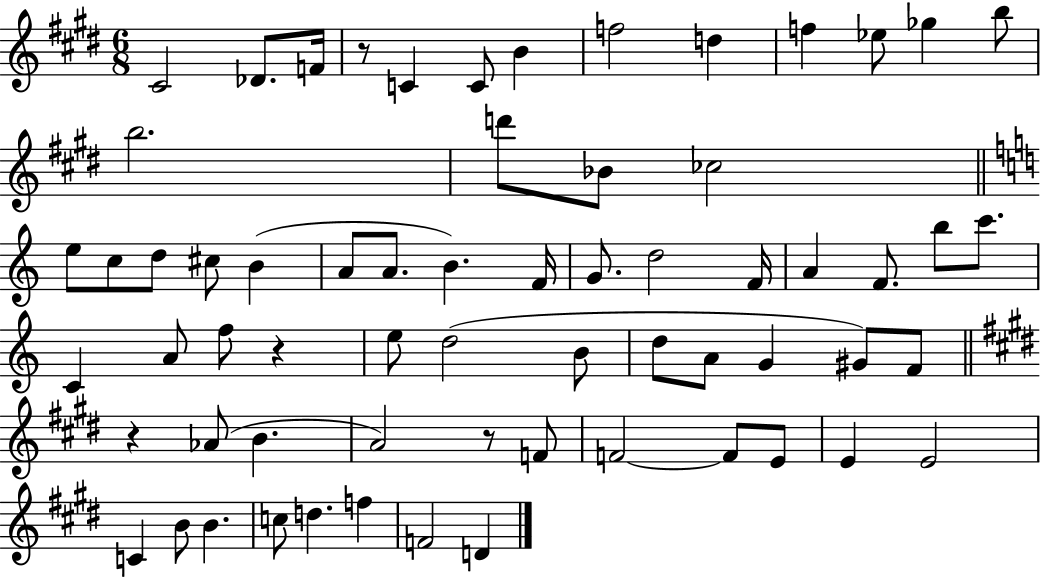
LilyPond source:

{
  \clef treble
  \numericTimeSignature
  \time 6/8
  \key e \major
  cis'2 des'8. f'16 | r8 c'4 c'8 b'4 | f''2 d''4 | f''4 ees''8 ges''4 b''8 | \break b''2. | d'''8 bes'8 ces''2 | \bar "||" \break \key a \minor e''8 c''8 d''8 cis''8 b'4( | a'8 a'8. b'4.) f'16 | g'8. d''2 f'16 | a'4 f'8. b''8 c'''8. | \break c'4 a'8 f''8 r4 | e''8 d''2( b'8 | d''8 a'8 g'4 gis'8) f'8 | \bar "||" \break \key e \major r4 aes'8( b'4. | a'2) r8 f'8 | f'2~ f'8 e'8 | e'4 e'2 | \break c'4 b'8 b'4. | c''8 d''4. f''4 | f'2 d'4 | \bar "|."
}